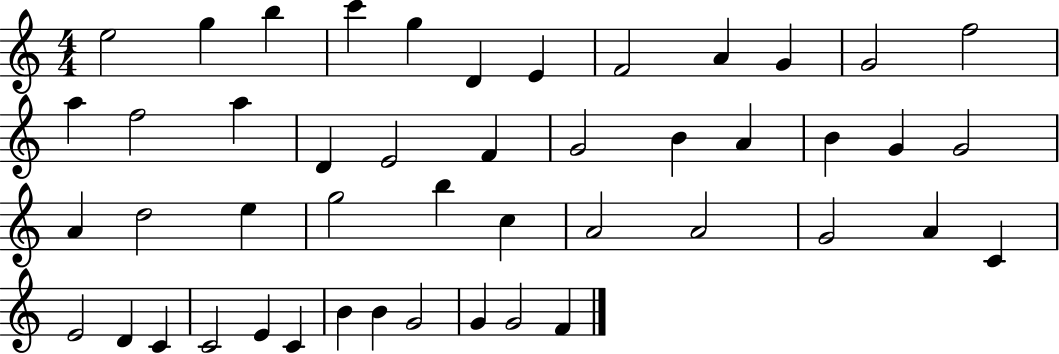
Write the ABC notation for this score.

X:1
T:
M:4/4
L:1/8
K:C
e4 g2 b2 | c'2 g2 D2 E2 | F4 A2 G2 | G4 f4 |
a2 f4 a2 | D2 E4 F2 | G4 B2 A2 | B2 G2 G4 |
A2 d4 e2 | g4 b2 c2 | A4 A4 | G4 A2 C2 |
E4 D2 C2 | C4 E2 C2 | B2 B2 G4 | G2 G4 F2 |]